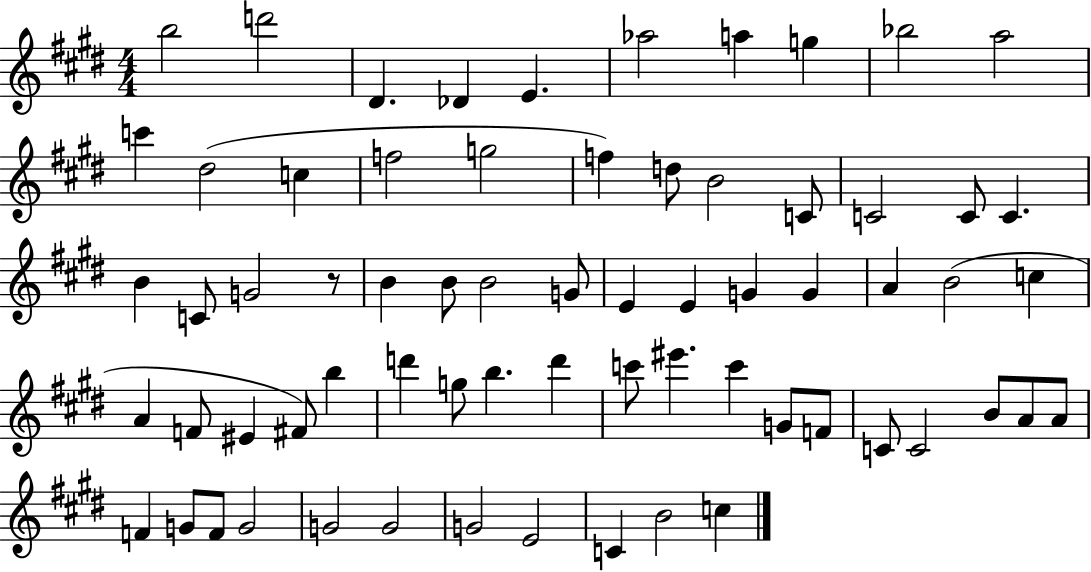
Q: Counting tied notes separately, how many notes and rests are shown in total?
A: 67